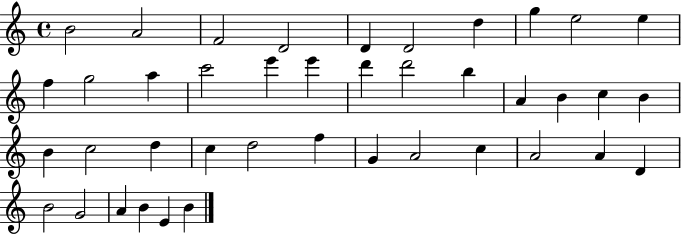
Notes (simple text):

B4/h A4/h F4/h D4/h D4/q D4/h D5/q G5/q E5/h E5/q F5/q G5/h A5/q C6/h E6/q E6/q D6/q D6/h B5/q A4/q B4/q C5/q B4/q B4/q C5/h D5/q C5/q D5/h F5/q G4/q A4/h C5/q A4/h A4/q D4/q B4/h G4/h A4/q B4/q E4/q B4/q